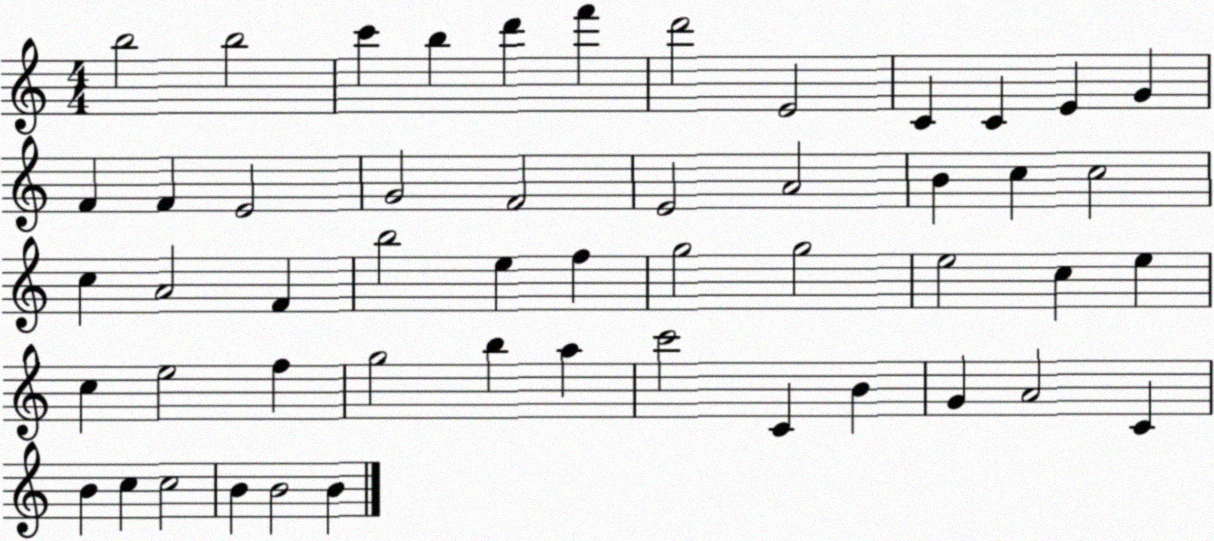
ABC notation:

X:1
T:
M:4/4
L:1/8
K:C
b4 b4 | c'2 b2 d'2 f'2 | d'4 E4 | C2 C2 E2 G2 |
F2 F2 E4 | G4 F4 | E4 A4 | B2 c2 c4 |
c2 A4 F2 | b4 e2 f2 | g4 g4 | e4 c2 e2 |
c2 e4 f2 | g4 b2 a2 | c'4 C2 B2 | G2 A4 C2 |
B2 c2 c4 | B2 B4 B2 |]